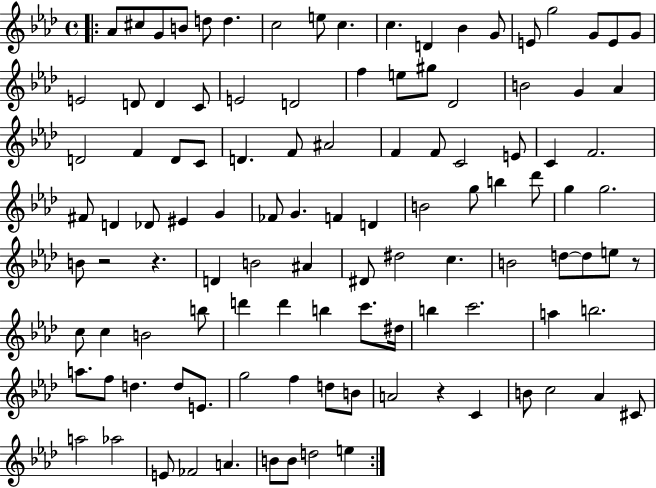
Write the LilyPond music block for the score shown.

{
  \clef treble
  \time 4/4
  \defaultTimeSignature
  \key aes \major
  \repeat volta 2 { \bar ".|:" aes'8 cis''8 g'8 b'8 d''8 d''4. | c''2 e''8 c''4. | c''4. d'4 bes'4 g'8 | e'8 g''2 g'8 e'8 g'8 | \break e'2 d'8 d'4 c'8 | e'2 d'2 | f''4 e''8 gis''8 des'2 | b'2 g'4 aes'4 | \break d'2 f'4 d'8 c'8 | d'4. f'8 ais'2 | f'4 f'8 c'2 e'8 | c'4 f'2. | \break fis'8 d'4 des'8 eis'4 g'4 | fes'8 g'4. f'4 d'4 | b'2 g''8 b''4 des'''8 | g''4 g''2. | \break b'8 r2 r4. | d'4 b'2 ais'4 | dis'8 dis''2 c''4. | b'2 d''8~ d''8 e''8 r8 | \break c''8 c''4 b'2 b''8 | d'''4 d'''4 b''4 c'''8. dis''16 | b''4 c'''2. | a''4 b''2. | \break a''8. f''8 d''4. d''8 e'8. | g''2 f''4 d''8 b'8 | a'2 r4 c'4 | b'8 c''2 aes'4 cis'8 | \break a''2 aes''2 | e'8 fes'2 a'4. | b'8 b'8 d''2 e''4 | }
}